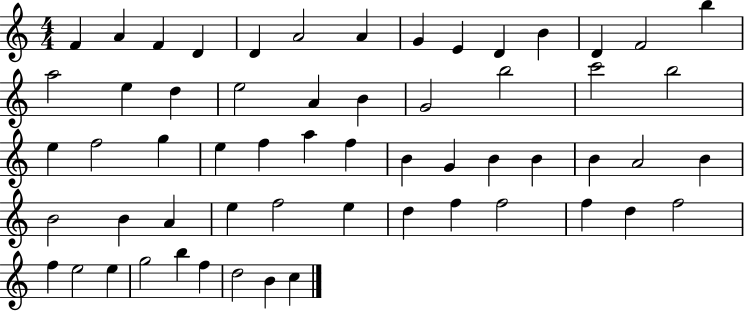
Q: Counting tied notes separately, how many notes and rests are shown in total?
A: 59